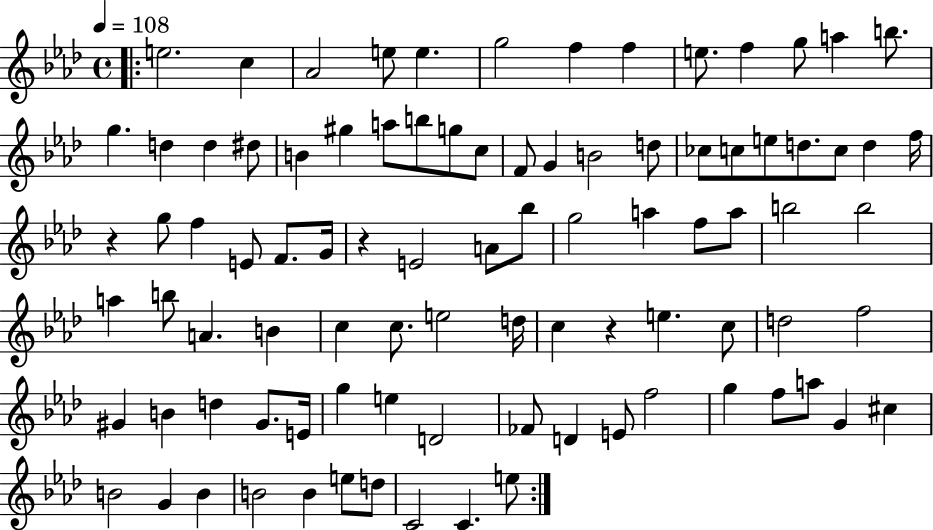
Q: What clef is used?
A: treble